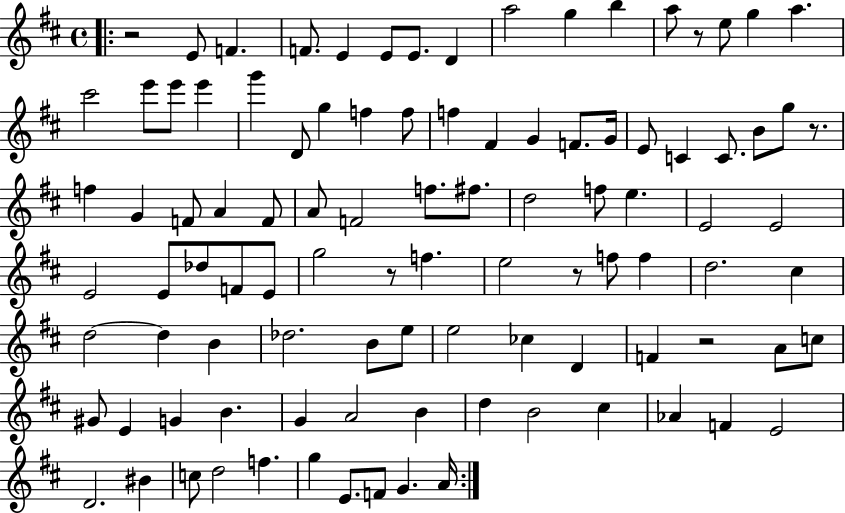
R/h E4/e F4/q. F4/e. E4/q E4/e E4/e. D4/q A5/h G5/q B5/q A5/e R/e E5/e G5/q A5/q. C#6/h E6/e E6/e E6/q G6/q D4/e G5/q F5/q F5/e F5/q F#4/q G4/q F4/e. G4/s E4/e C4/q C4/e. B4/e G5/e R/e. F5/q G4/q F4/e A4/q F4/e A4/e F4/h F5/e. F#5/e. D5/h F5/e E5/q. E4/h E4/h E4/h E4/e Db5/e F4/e E4/e G5/h R/e F5/q. E5/h R/e F5/e F5/q D5/h. C#5/q D5/h D5/q B4/q Db5/h. B4/e E5/e E5/h Cb5/q D4/q F4/q R/h A4/e C5/e G#4/e E4/q G4/q B4/q. G4/q A4/h B4/q D5/q B4/h C#5/q Ab4/q F4/q E4/h D4/h. B#4/q C5/e D5/h F5/q. G5/q E4/e. F4/e G4/q. A4/s